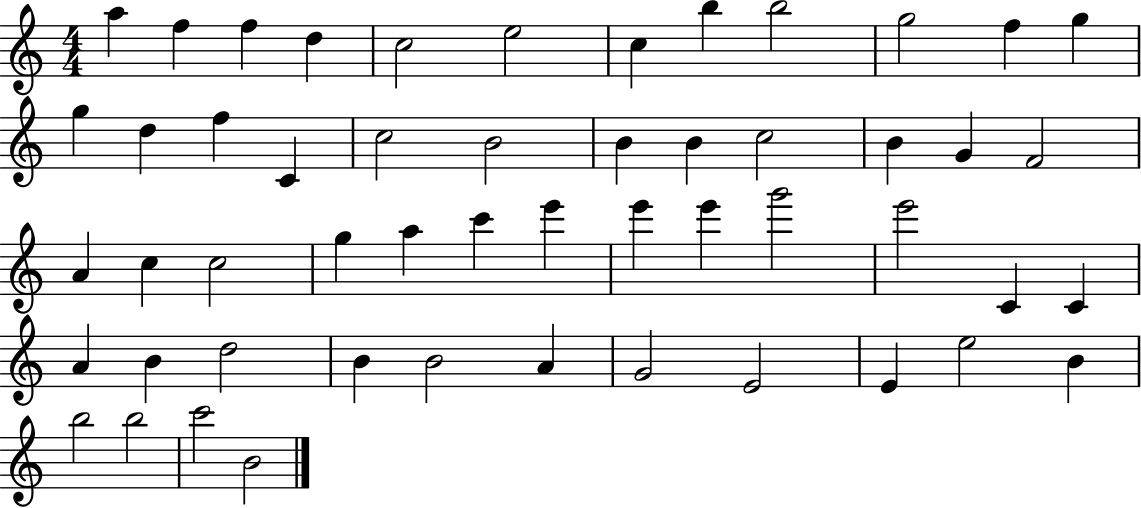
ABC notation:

X:1
T:
M:4/4
L:1/8
K:C
a2 f2 f2 d2 | c4 e4 | c2 b2 b4 | g4 f2 g2 |
g2 d2 f2 C2 | c4 B4 | B2 B2 c4 | B2 G2 F4 |
A2 c2 c4 | g2 a2 c'2 e'2 | e'2 e'2 g'4 | e'4 C2 C2 |
A2 B2 d4 | B2 B4 A2 | G4 E4 | E2 e4 B2 |
b4 b4 | c'4 B4 |]